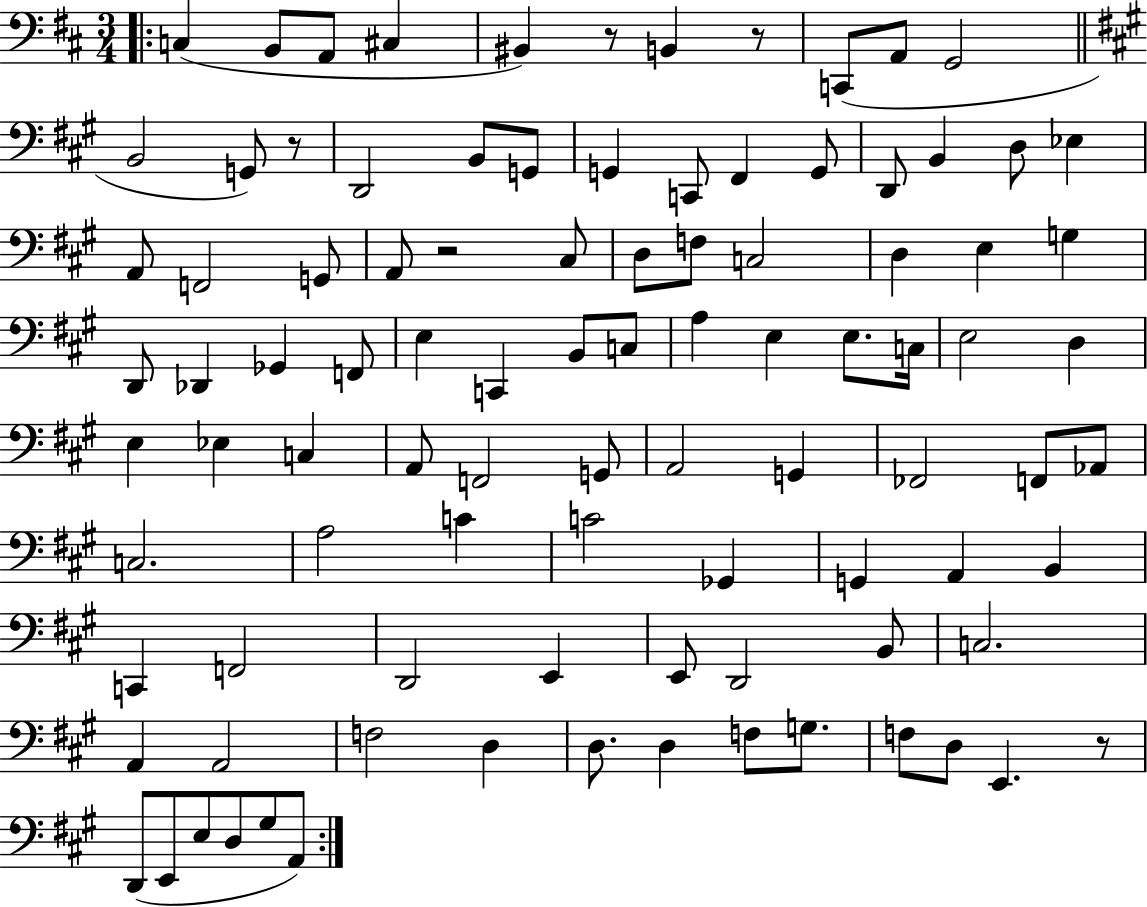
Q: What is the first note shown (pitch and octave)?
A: C3